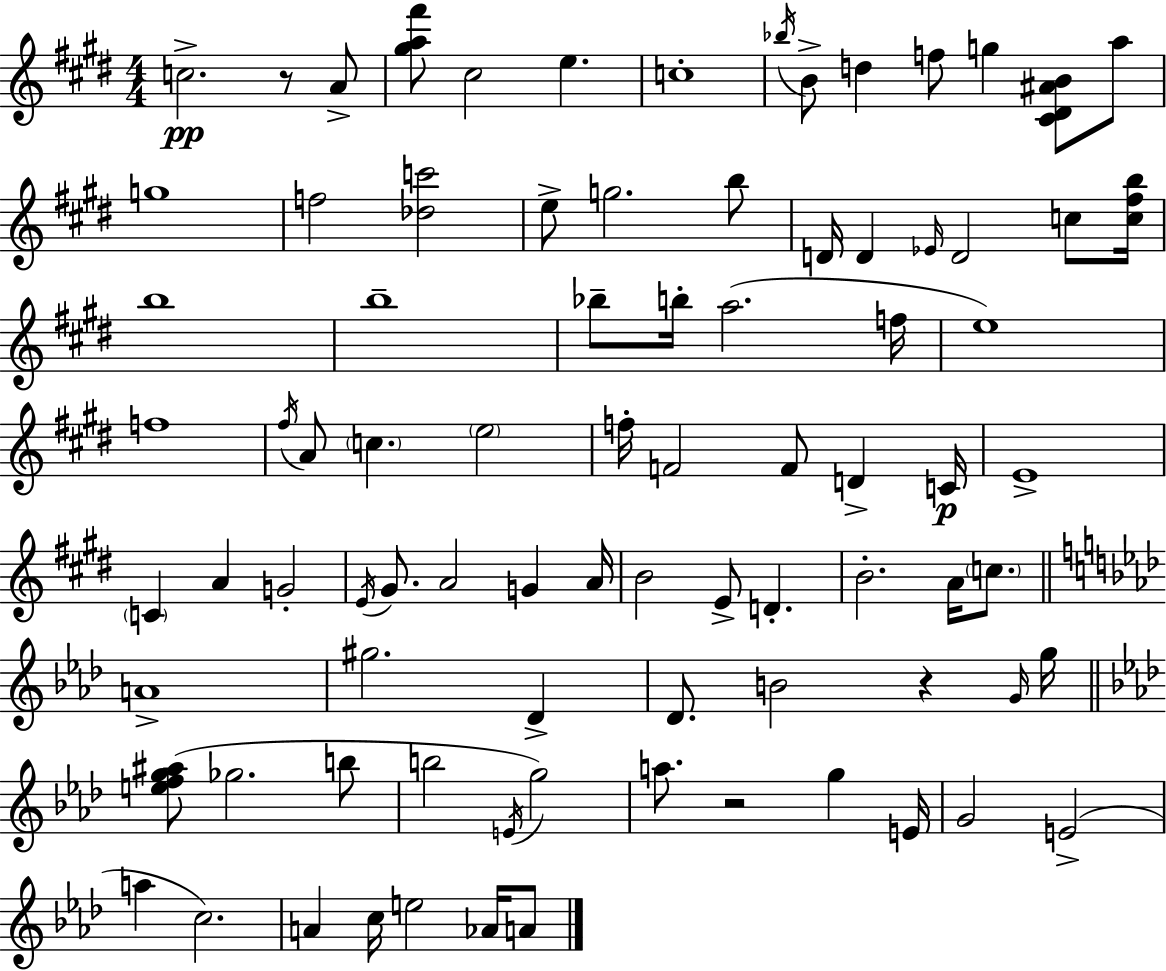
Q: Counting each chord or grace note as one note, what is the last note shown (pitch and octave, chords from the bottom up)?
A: A4